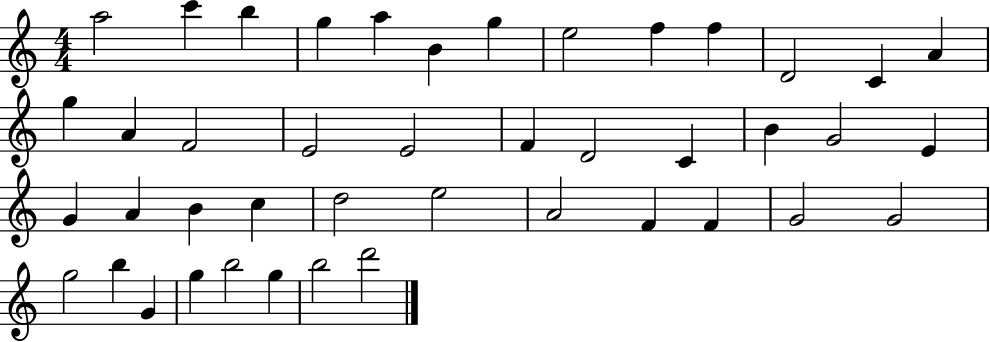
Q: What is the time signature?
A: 4/4